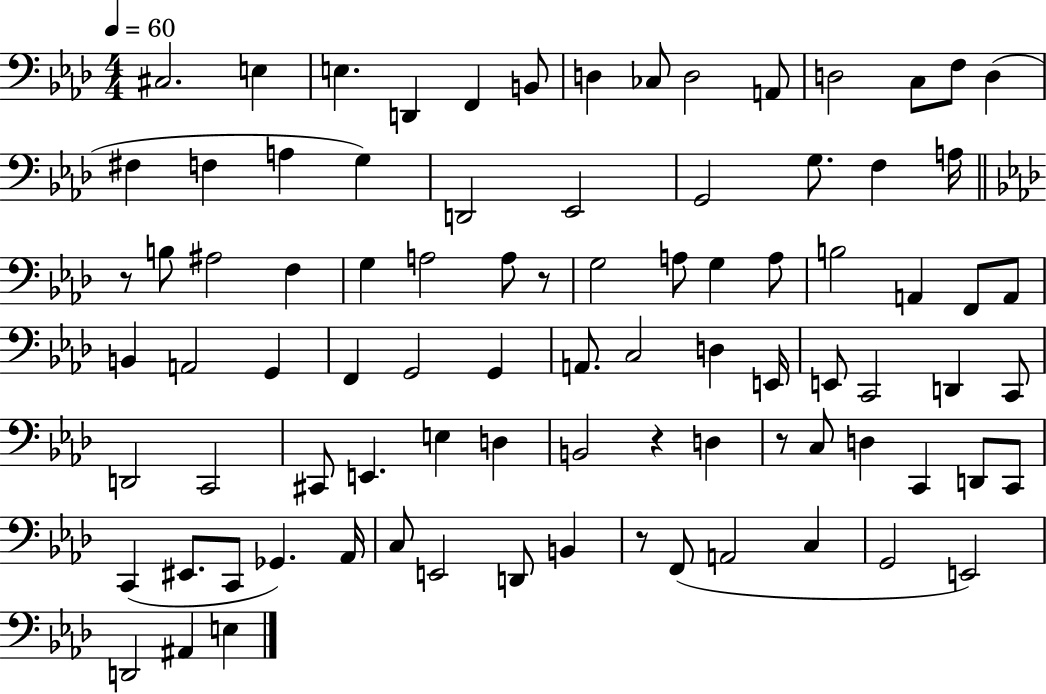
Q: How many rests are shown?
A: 5